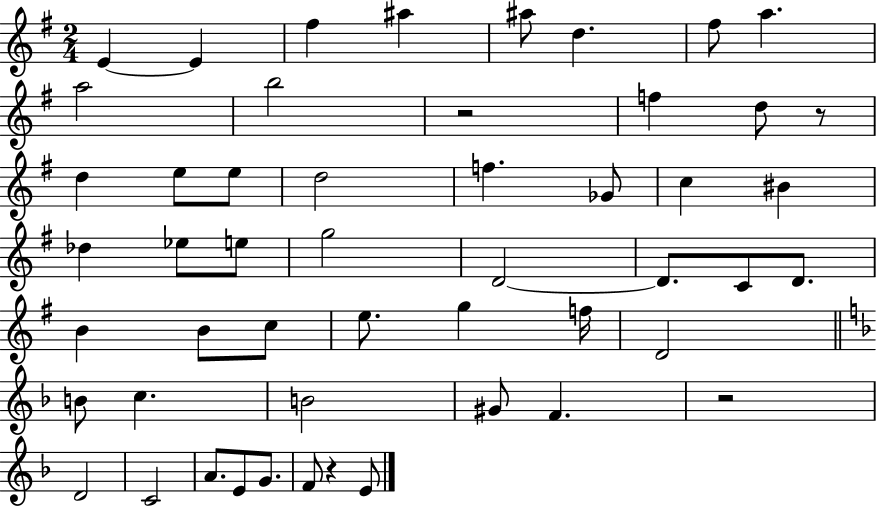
X:1
T:
M:2/4
L:1/8
K:G
E2- E2 | f2 ^a2 | ^a d3 | f a3 |
a4 | b4 | z4 | =f2 d z |
d2 e e | d4 | =f3 _G | c2 ^B2 |
_d2 _e =e | g4 | D4- | D3/2 C D3/2 |
B2 B c | e3/2 g2 =f/2 | D4 ||
K:F
=B c3 | =B4 | ^G F3 | z4 |
D4 | C4 | A3/2 E G3/2 | F z2 E |]